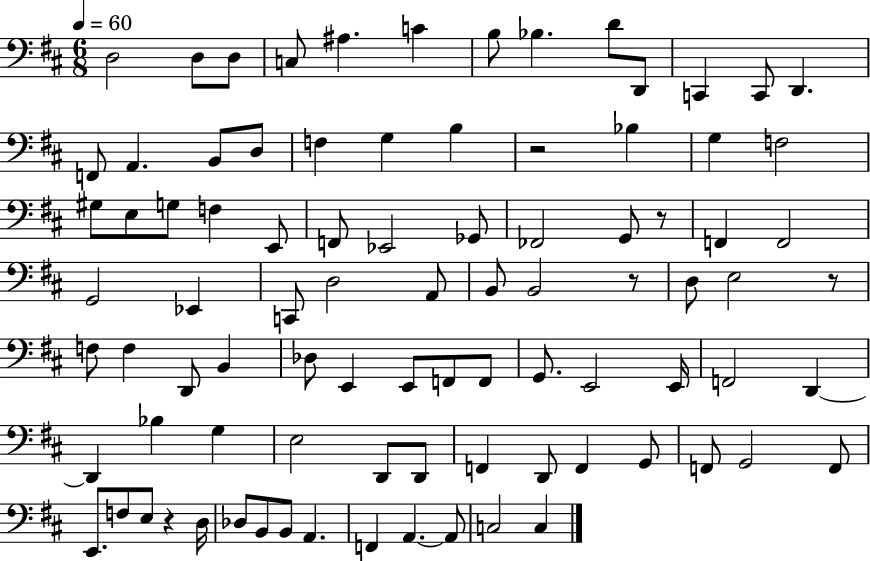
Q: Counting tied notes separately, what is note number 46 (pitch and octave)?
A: F3